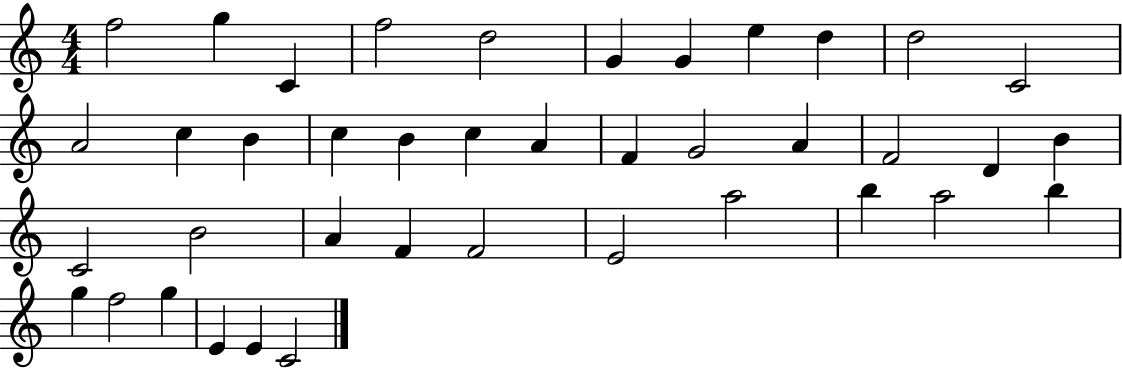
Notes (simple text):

F5/h G5/q C4/q F5/h D5/h G4/q G4/q E5/q D5/q D5/h C4/h A4/h C5/q B4/q C5/q B4/q C5/q A4/q F4/q G4/h A4/q F4/h D4/q B4/q C4/h B4/h A4/q F4/q F4/h E4/h A5/h B5/q A5/h B5/q G5/q F5/h G5/q E4/q E4/q C4/h